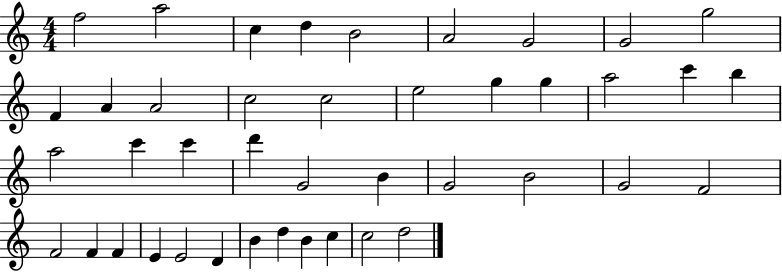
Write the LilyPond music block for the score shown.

{
  \clef treble
  \numericTimeSignature
  \time 4/4
  \key c \major
  f''2 a''2 | c''4 d''4 b'2 | a'2 g'2 | g'2 g''2 | \break f'4 a'4 a'2 | c''2 c''2 | e''2 g''4 g''4 | a''2 c'''4 b''4 | \break a''2 c'''4 c'''4 | d'''4 g'2 b'4 | g'2 b'2 | g'2 f'2 | \break f'2 f'4 f'4 | e'4 e'2 d'4 | b'4 d''4 b'4 c''4 | c''2 d''2 | \break \bar "|."
}